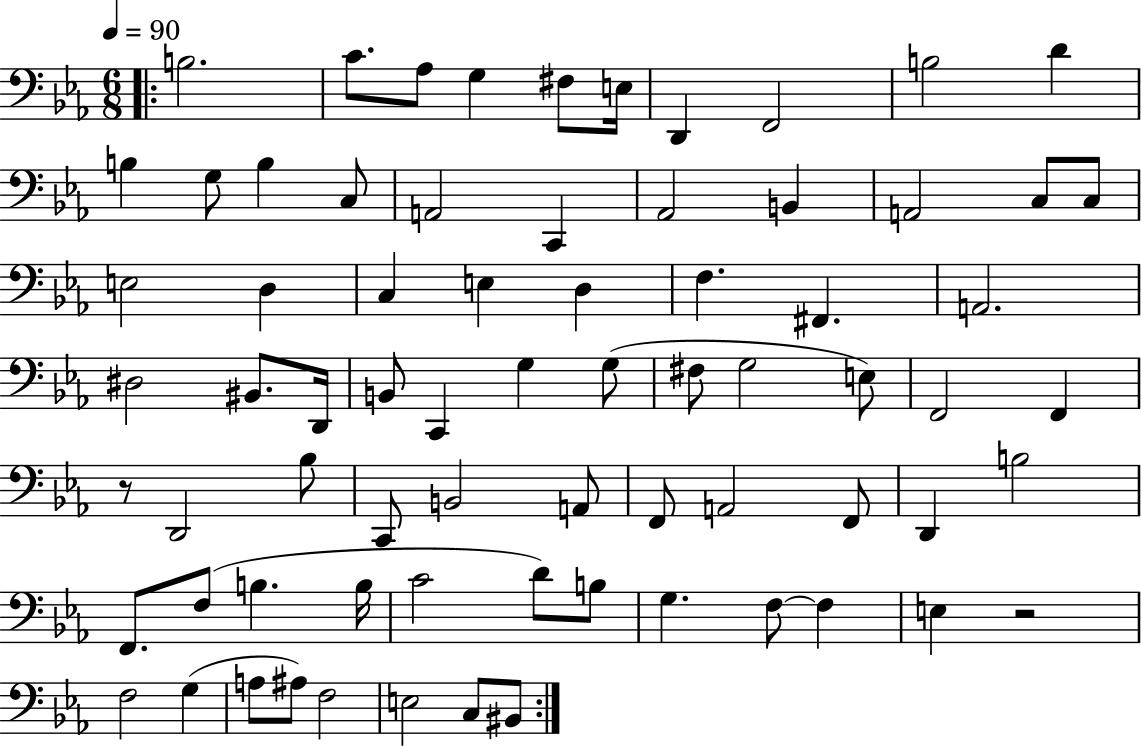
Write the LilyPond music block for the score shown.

{
  \clef bass
  \numericTimeSignature
  \time 6/8
  \key ees \major
  \tempo 4 = 90
  \repeat volta 2 { \bar ".|:" b2. | c'8. aes8 g4 fis8 e16 | d,4 f,2 | b2 d'4 | \break b4 g8 b4 c8 | a,2 c,4 | aes,2 b,4 | a,2 c8 c8 | \break e2 d4 | c4 e4 d4 | f4. fis,4. | a,2. | \break dis2 bis,8. d,16 | b,8 c,4 g4 g8( | fis8 g2 e8) | f,2 f,4 | \break r8 d,2 bes8 | c,8 b,2 a,8 | f,8 a,2 f,8 | d,4 b2 | \break f,8. f8( b4. b16 | c'2 d'8) b8 | g4. f8~ f4 | e4 r2 | \break f2 g4( | a8 ais8) f2 | e2 c8 bis,8 | }
}